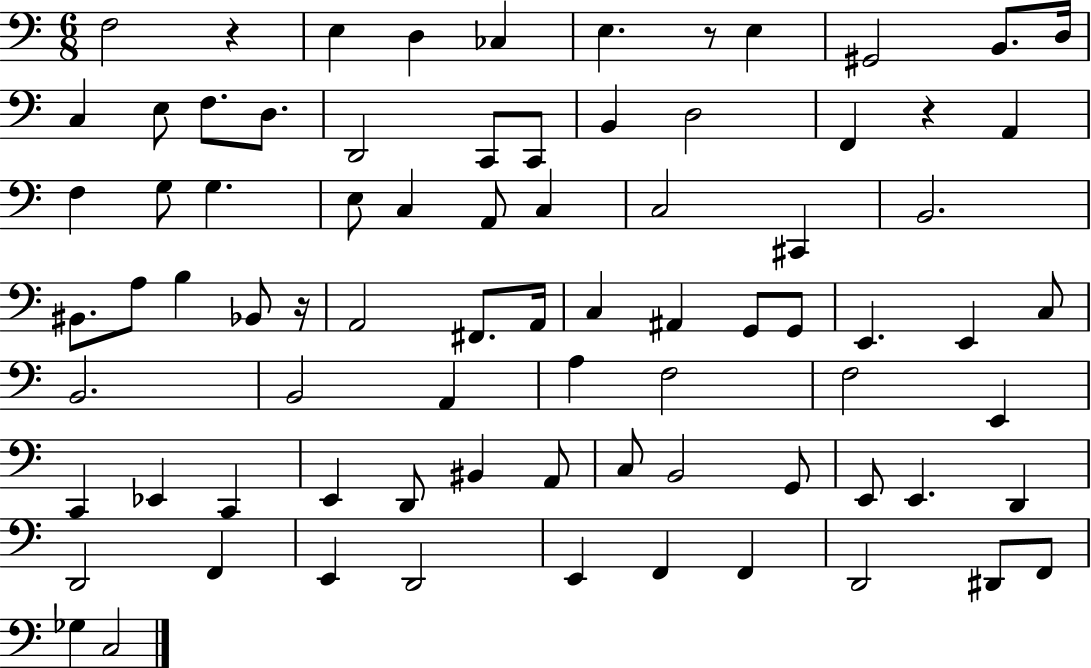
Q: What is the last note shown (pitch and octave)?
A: C3